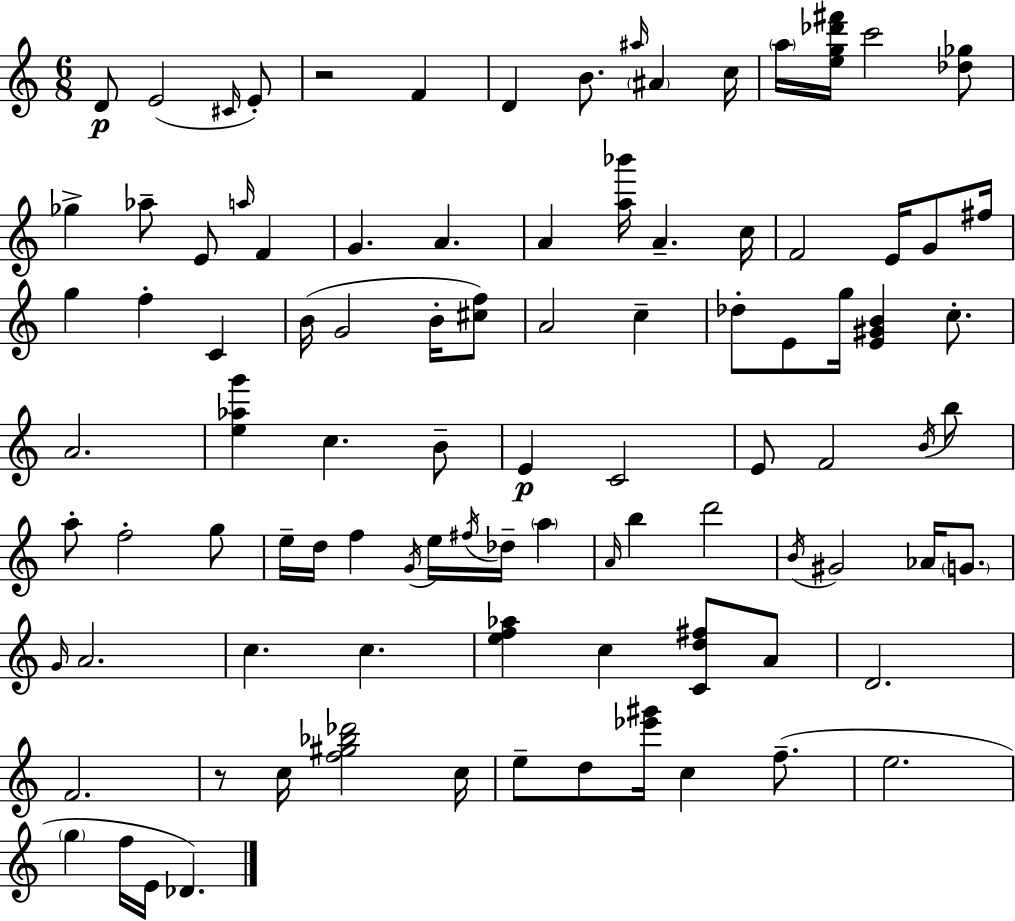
D4/e E4/h {C#4/s} E4/e R/h F4/q D4/q B4/e. {A#5/s} A#4/q C5/s A5/s [E5,G5,Db6,F#6]/s C6/h [Db5,Gb5]/e Gb5/q Ab5/e E4/e {A5/s} F4/q G4/q. A4/q. A4/q [A5,Bb6]/s A4/q. C5/s F4/h E4/s G4/e F#5/s G5/q F5/q C4/q B4/s G4/h B4/s [C#5,F5]/e A4/h C5/q Db5/e E4/e G5/s [E4,G#4,B4]/q C5/e. A4/h. [E5,Ab5,G6]/q C5/q. B4/e E4/q C4/h E4/e F4/h {B4/s} B5/e A5/e F5/h G5/e E5/s D5/s F5/q {G4/s} E5/s {F#5/s} Db5/s A5/q {A4/s} B5/q D6/h {B4/s} G#4/h Ab4/s G4/e. {G4/s} A4/h. C5/q. C5/q. [E5,F5,Ab5]/q C5/q [C4,D5,F#5]/e A4/e D4/h. F4/h. R/e C5/s [F5,G#5,Bb5,Db6]/h C5/s E5/e D5/e [Eb6,G#6]/s C5/q F5/e. E5/h. G5/q F5/s E4/s Db4/q.